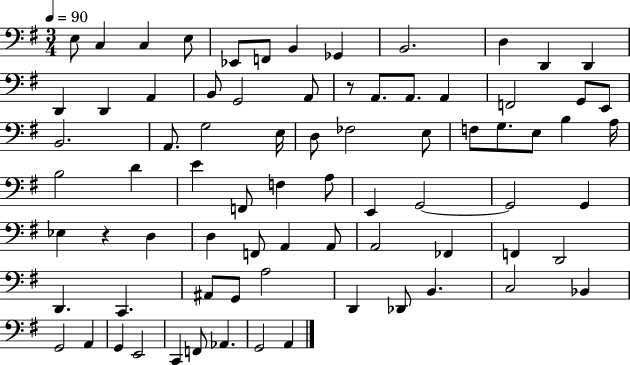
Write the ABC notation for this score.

X:1
T:
M:3/4
L:1/8
Q:1/4=90
K:G clef=bass
E, C,2 C,2 E, | _E,, =F,, B,,2 _G,,2 | B,,6 | D,2 D,,2 D,,2 |
D,,2 D,,2 A,,2 | B,, G,,4 A,, | z A,,3/2 A,,3/2 A,,2 | =F,,4 G,, E,, |
B,,6 | A,,3/2 G,4 E,/2 | D, _F,4 E, | =F, G,3/2 E, B,2 A,/2 |
B,4 D2 | E2 =F,, =F,2 A, | E,,2 G,,4- | G,,4 G,,2 |
_E,2 z2 D,2 | D,2 =F,, A,,2 A,, | A,,4 _F,,2 | =F,,2 D,,4 |
D,,3 C,,3 | ^A,, G,, =A,4 | D,,2 _D,, B,,3 | C,4 _B,,2 |
G,,4 A,,2 | G,,2 E,,4 | C,,2 =F,, _A,,3 | G,,4 A,,2 |]